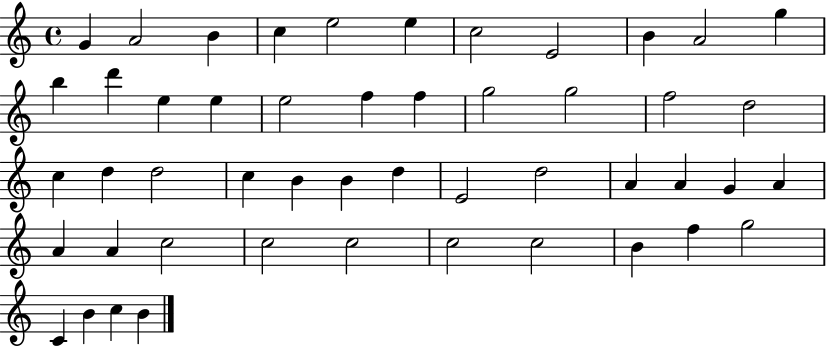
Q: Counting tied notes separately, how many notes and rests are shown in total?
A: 49